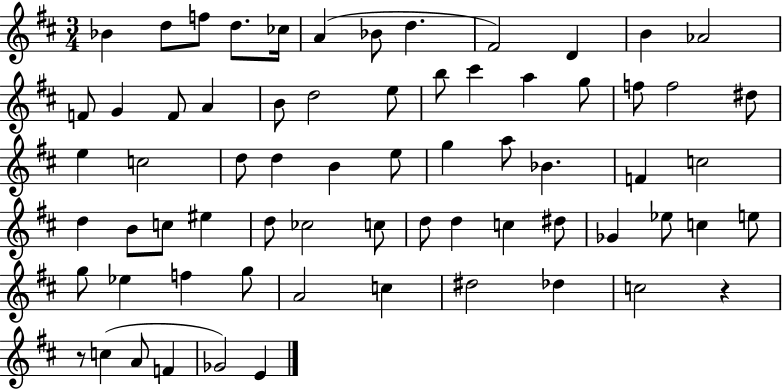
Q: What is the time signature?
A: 3/4